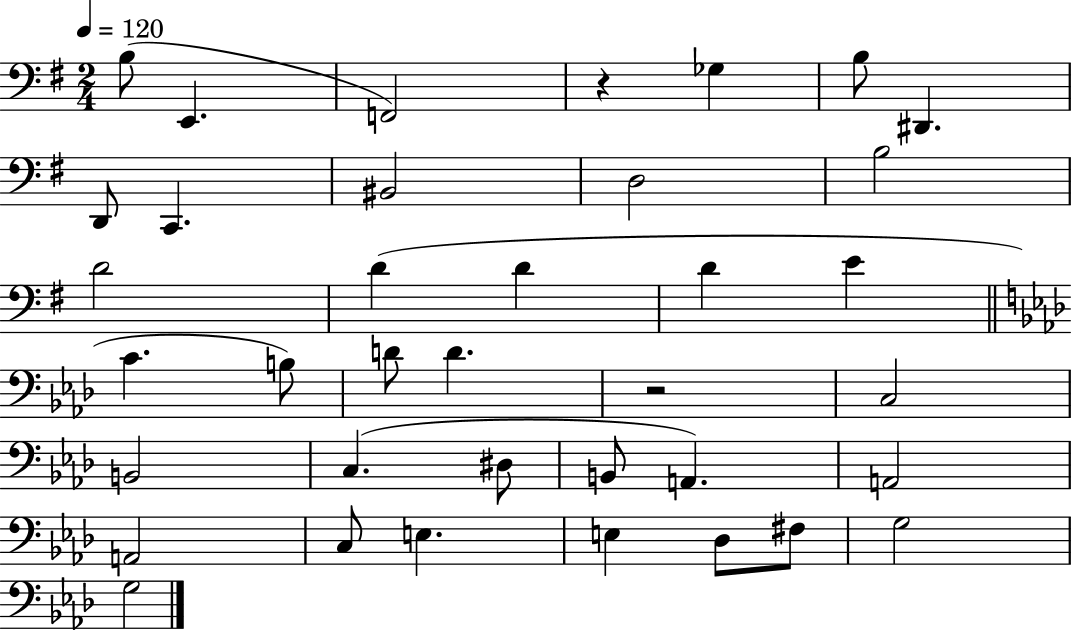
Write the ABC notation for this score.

X:1
T:
M:2/4
L:1/8
Q:1/4=120
K:G clef=bass
(B, E,,3 | =F,,4) | z2 _G,2 | B, ^D,,3 |
D,, C,,3 | ^B,,4 | D,4 | B,4 |
D4 | (D2 D2 | D2 E2 ||
K:Ab clef=bass
C3 =B,) | =D =D3 | z4 | C,4 |
=B,,4 | (C,3 ^D, | =B,, =A,,3) | =A,,4 |
=A,,4 | C, =E,3 | =E,2 D, ^F, | G,4 |
G,4 |]